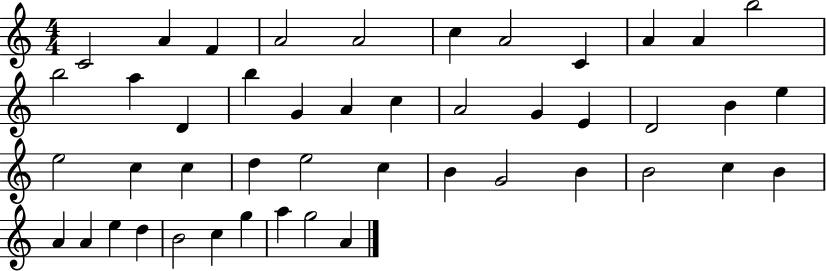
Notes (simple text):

C4/h A4/q F4/q A4/h A4/h C5/q A4/h C4/q A4/q A4/q B5/h B5/h A5/q D4/q B5/q G4/q A4/q C5/q A4/h G4/q E4/q D4/h B4/q E5/q E5/h C5/q C5/q D5/q E5/h C5/q B4/q G4/h B4/q B4/h C5/q B4/q A4/q A4/q E5/q D5/q B4/h C5/q G5/q A5/q G5/h A4/q